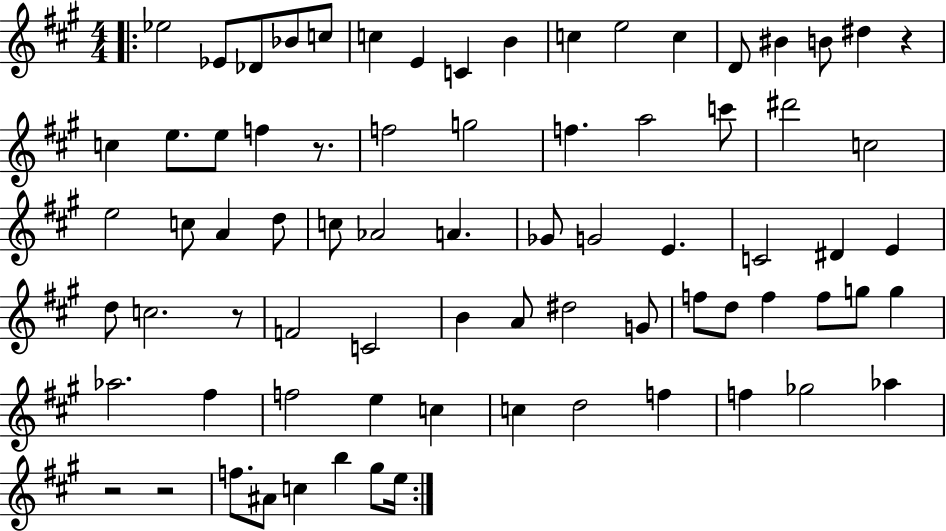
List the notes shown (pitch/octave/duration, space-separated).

Eb5/h Eb4/e Db4/e Bb4/e C5/e C5/q E4/q C4/q B4/q C5/q E5/h C5/q D4/e B#4/q B4/e D#5/q R/q C5/q E5/e. E5/e F5/q R/e. F5/h G5/h F5/q. A5/h C6/e D#6/h C5/h E5/h C5/e A4/q D5/e C5/e Ab4/h A4/q. Gb4/e G4/h E4/q. C4/h D#4/q E4/q D5/e C5/h. R/e F4/h C4/h B4/q A4/e D#5/h G4/e F5/e D5/e F5/q F5/e G5/e G5/q Ab5/h. F#5/q F5/h E5/q C5/q C5/q D5/h F5/q F5/q Gb5/h Ab5/q R/h R/h F5/e. A#4/e C5/q B5/q G#5/e E5/s